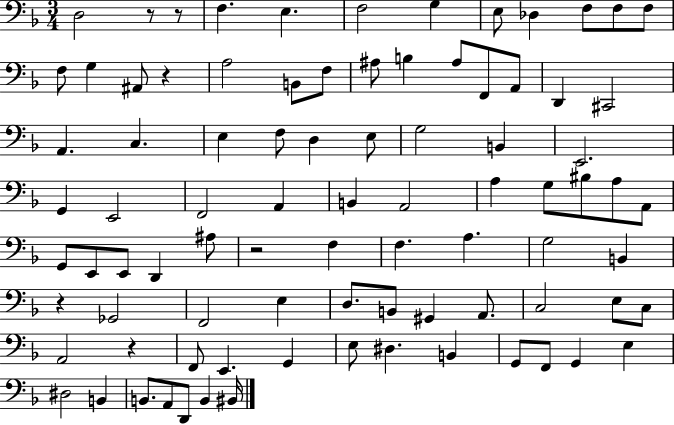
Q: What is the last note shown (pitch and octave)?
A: B#2